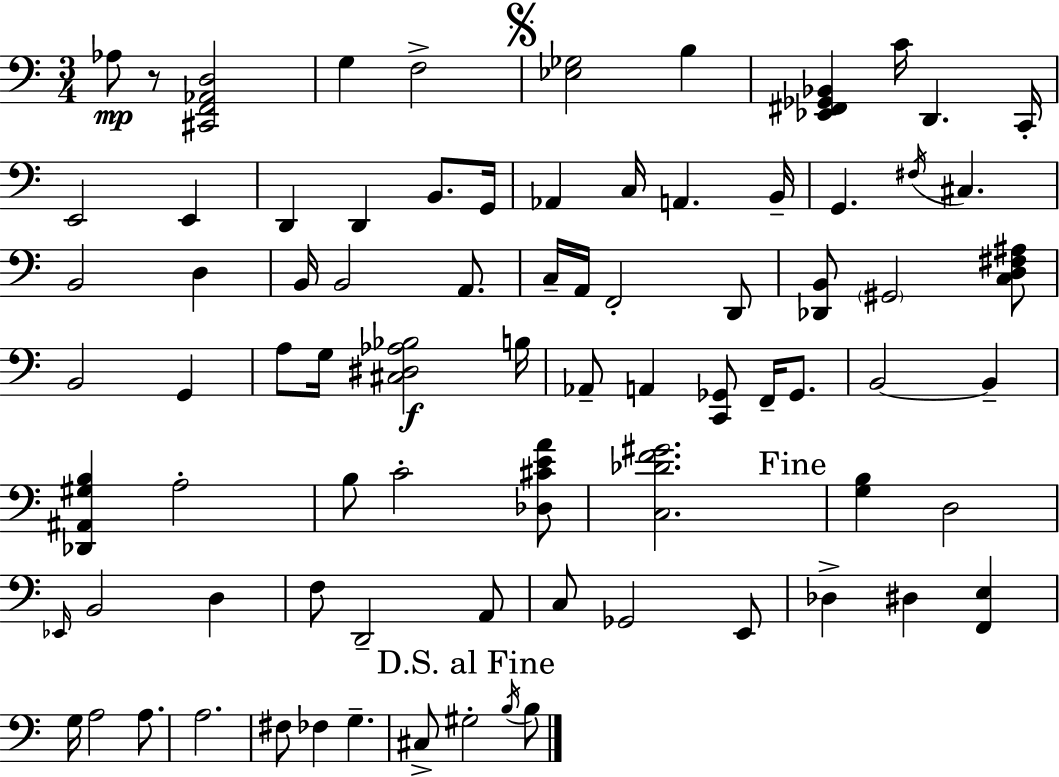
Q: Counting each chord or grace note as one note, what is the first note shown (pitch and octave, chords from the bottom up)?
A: Ab3